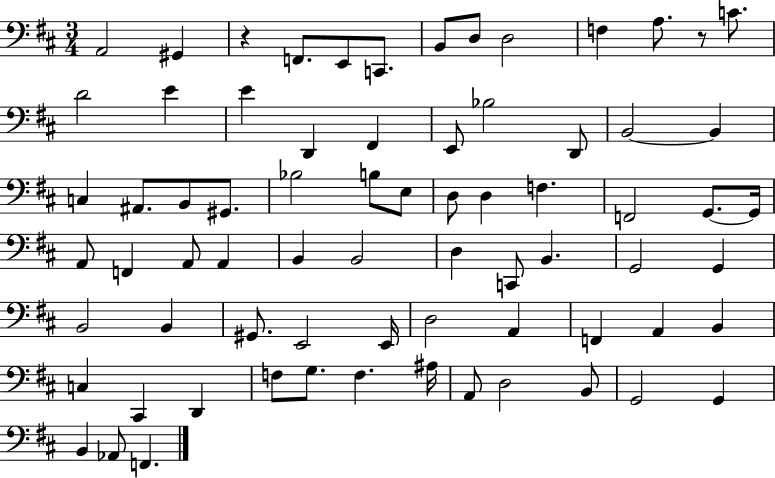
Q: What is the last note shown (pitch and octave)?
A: F2